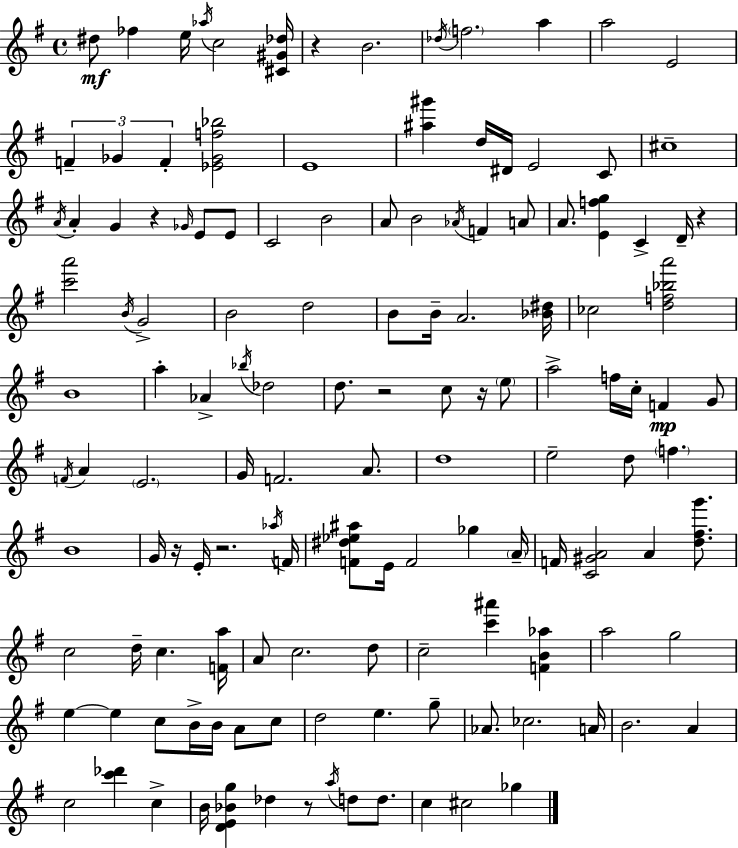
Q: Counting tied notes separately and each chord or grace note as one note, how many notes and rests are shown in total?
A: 135